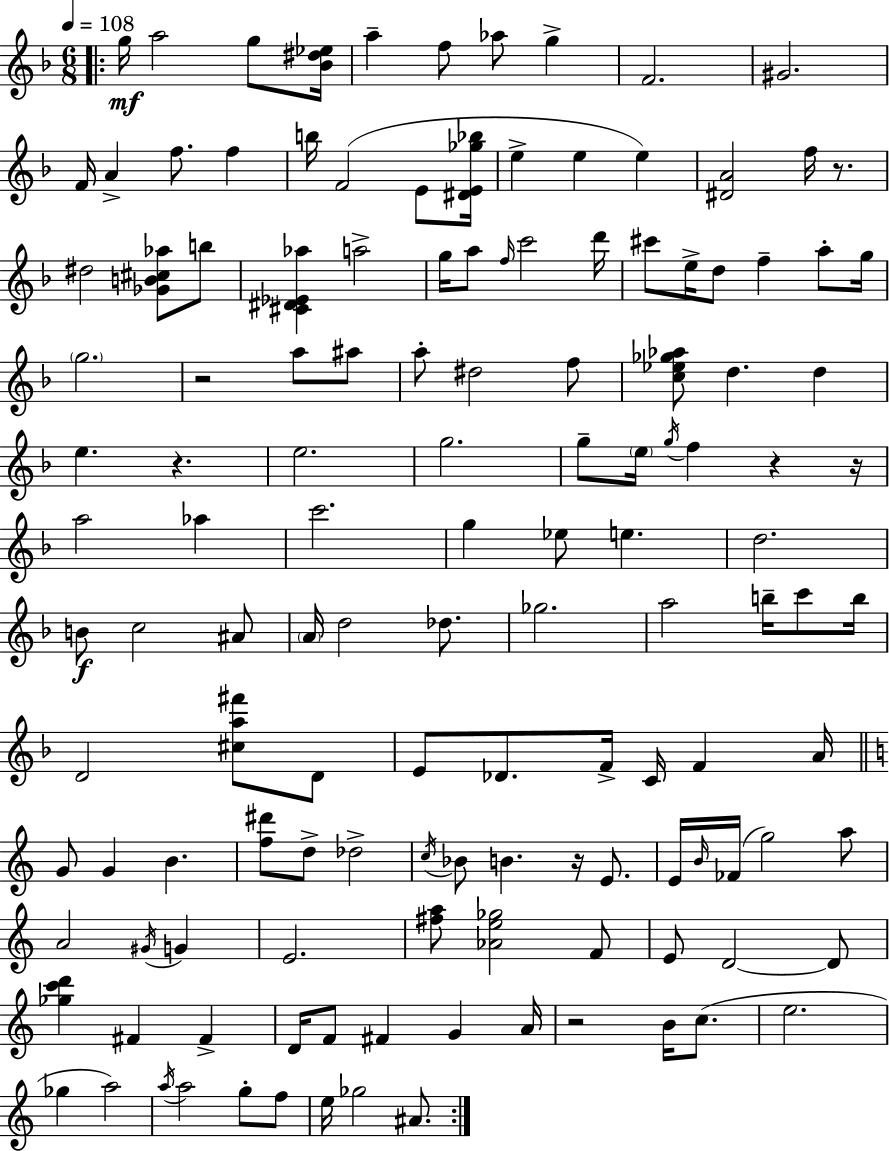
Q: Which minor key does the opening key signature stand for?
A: D minor